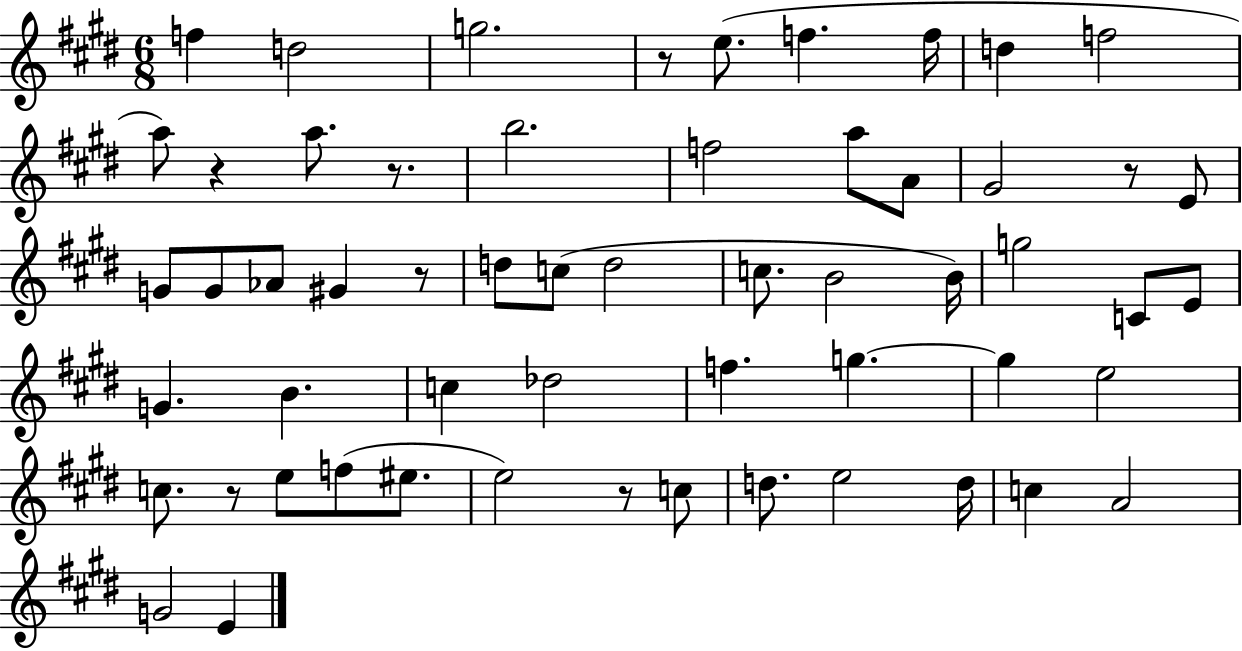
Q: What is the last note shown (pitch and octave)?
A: E4